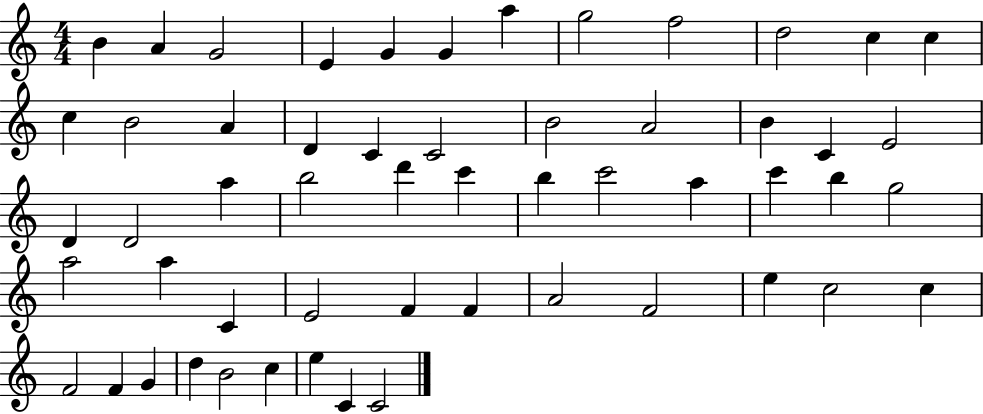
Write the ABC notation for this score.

X:1
T:
M:4/4
L:1/8
K:C
B2 A2 G4 | E2 G2 G2 a2 | g4 f4 | d4 c2 c2 |
c2 B4 A2 | D2 C2 C4 | B4 A4 | B2 C2 E4 |
D2 D4 a2 | b4 d'2 c'2 | b2 c'4 a2 | c'2 b2 g4 |
a4 a2 C2 | E4 F2 F2 | A4 F4 | e2 c4 c2 |
F4 F2 G2 | d2 B4 c2 | e2 C2 C4 |]